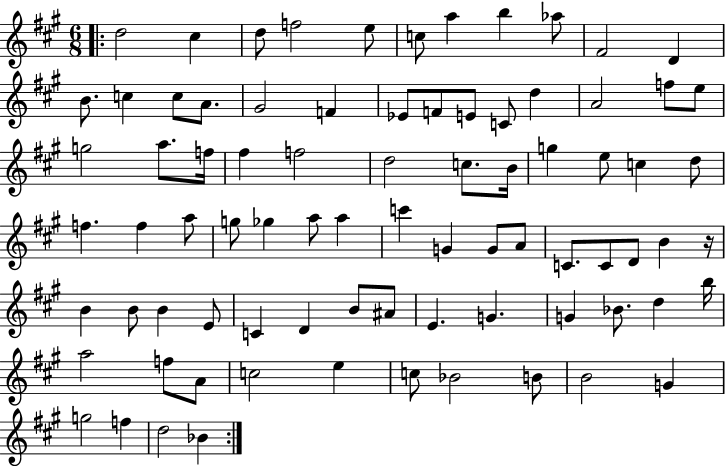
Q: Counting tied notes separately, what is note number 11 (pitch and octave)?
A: D4